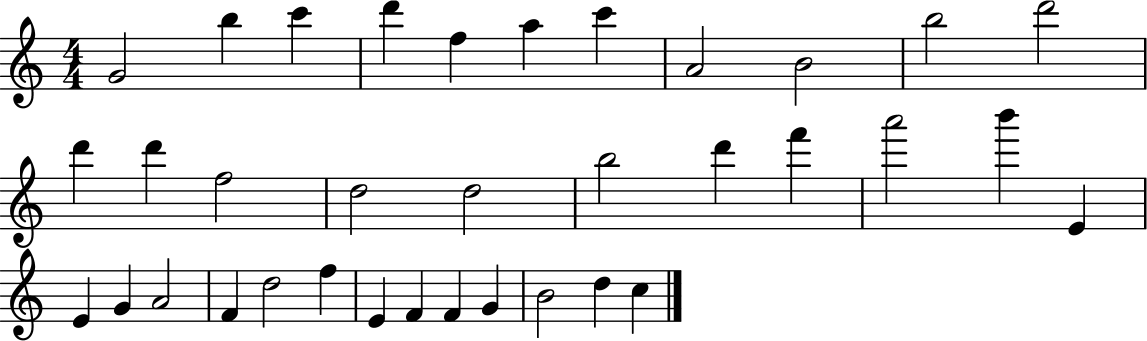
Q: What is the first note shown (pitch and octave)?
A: G4